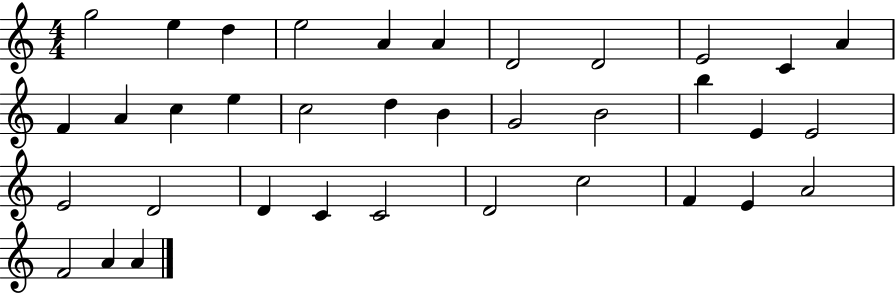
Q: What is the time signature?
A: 4/4